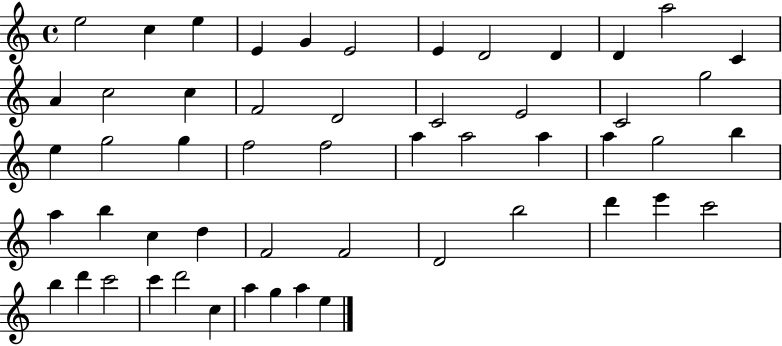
{
  \clef treble
  \time 4/4
  \defaultTimeSignature
  \key c \major
  e''2 c''4 e''4 | e'4 g'4 e'2 | e'4 d'2 d'4 | d'4 a''2 c'4 | \break a'4 c''2 c''4 | f'2 d'2 | c'2 e'2 | c'2 g''2 | \break e''4 g''2 g''4 | f''2 f''2 | a''4 a''2 a''4 | a''4 g''2 b''4 | \break a''4 b''4 c''4 d''4 | f'2 f'2 | d'2 b''2 | d'''4 e'''4 c'''2 | \break b''4 d'''4 c'''2 | c'''4 d'''2 c''4 | a''4 g''4 a''4 e''4 | \bar "|."
}